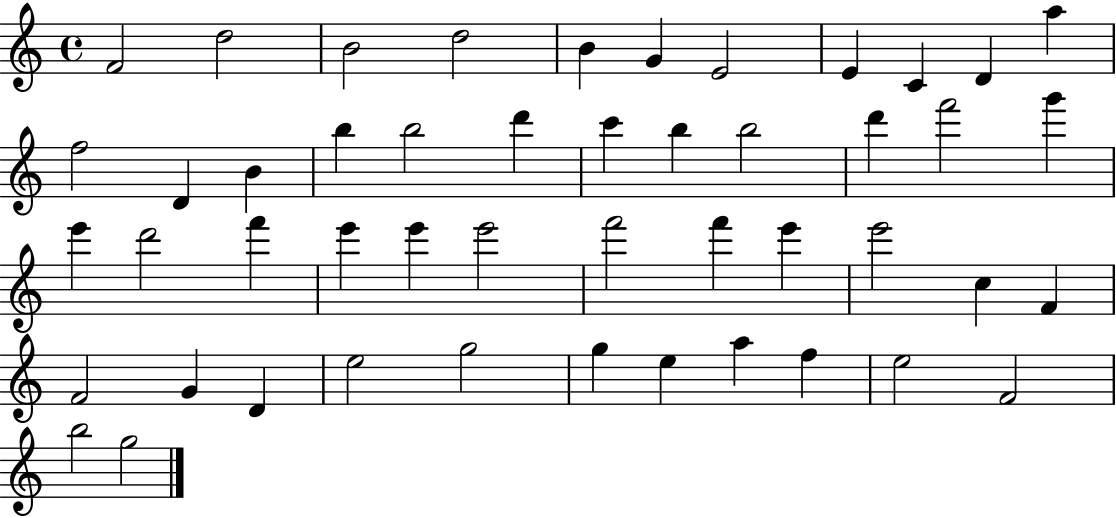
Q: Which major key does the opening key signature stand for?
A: C major